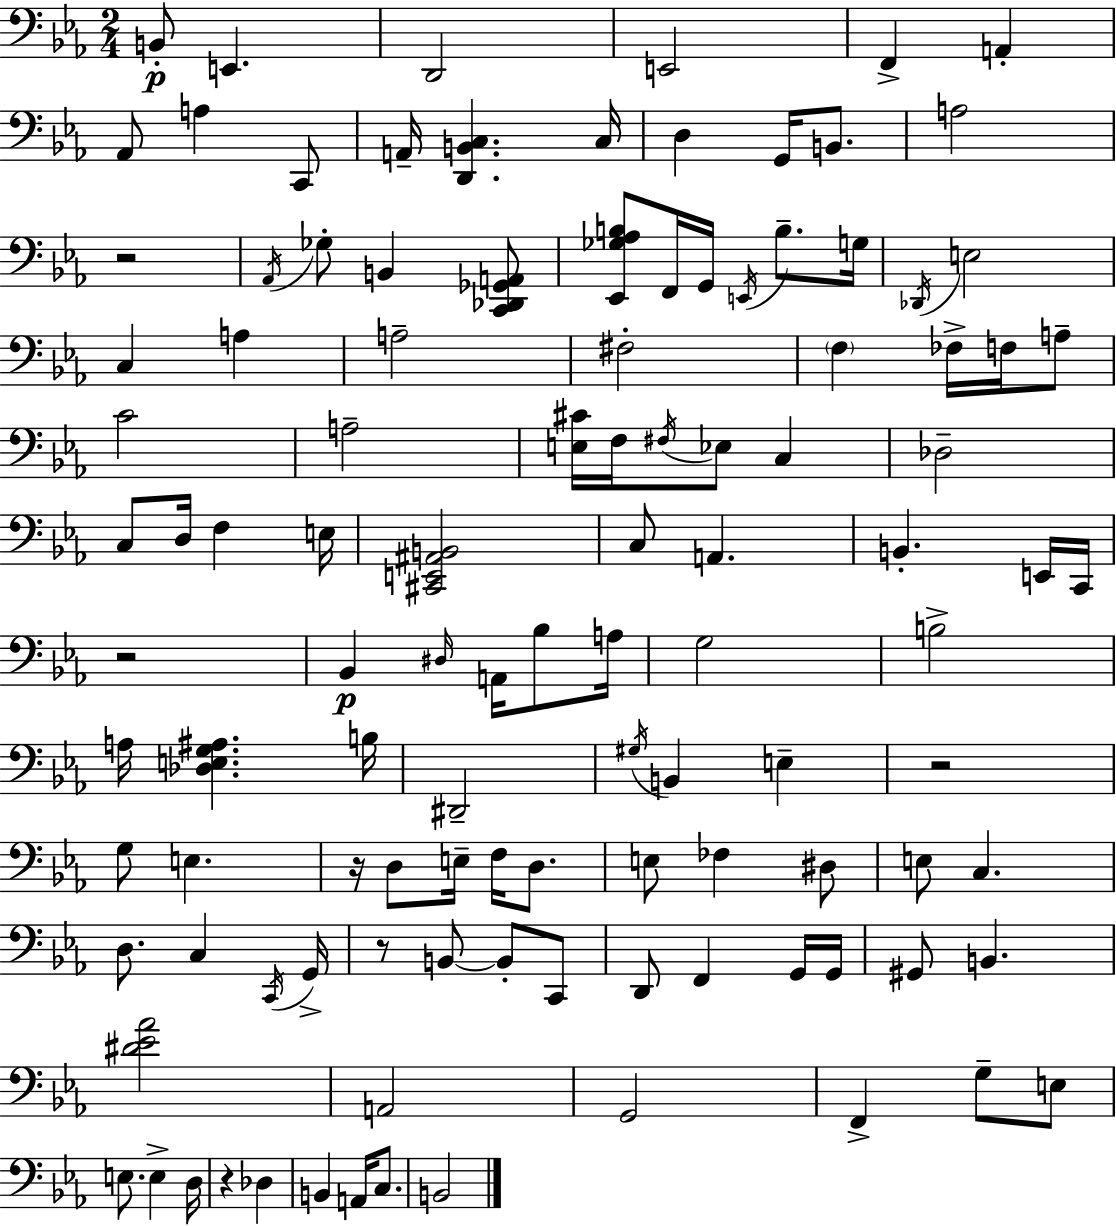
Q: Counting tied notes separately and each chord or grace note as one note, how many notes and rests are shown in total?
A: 112